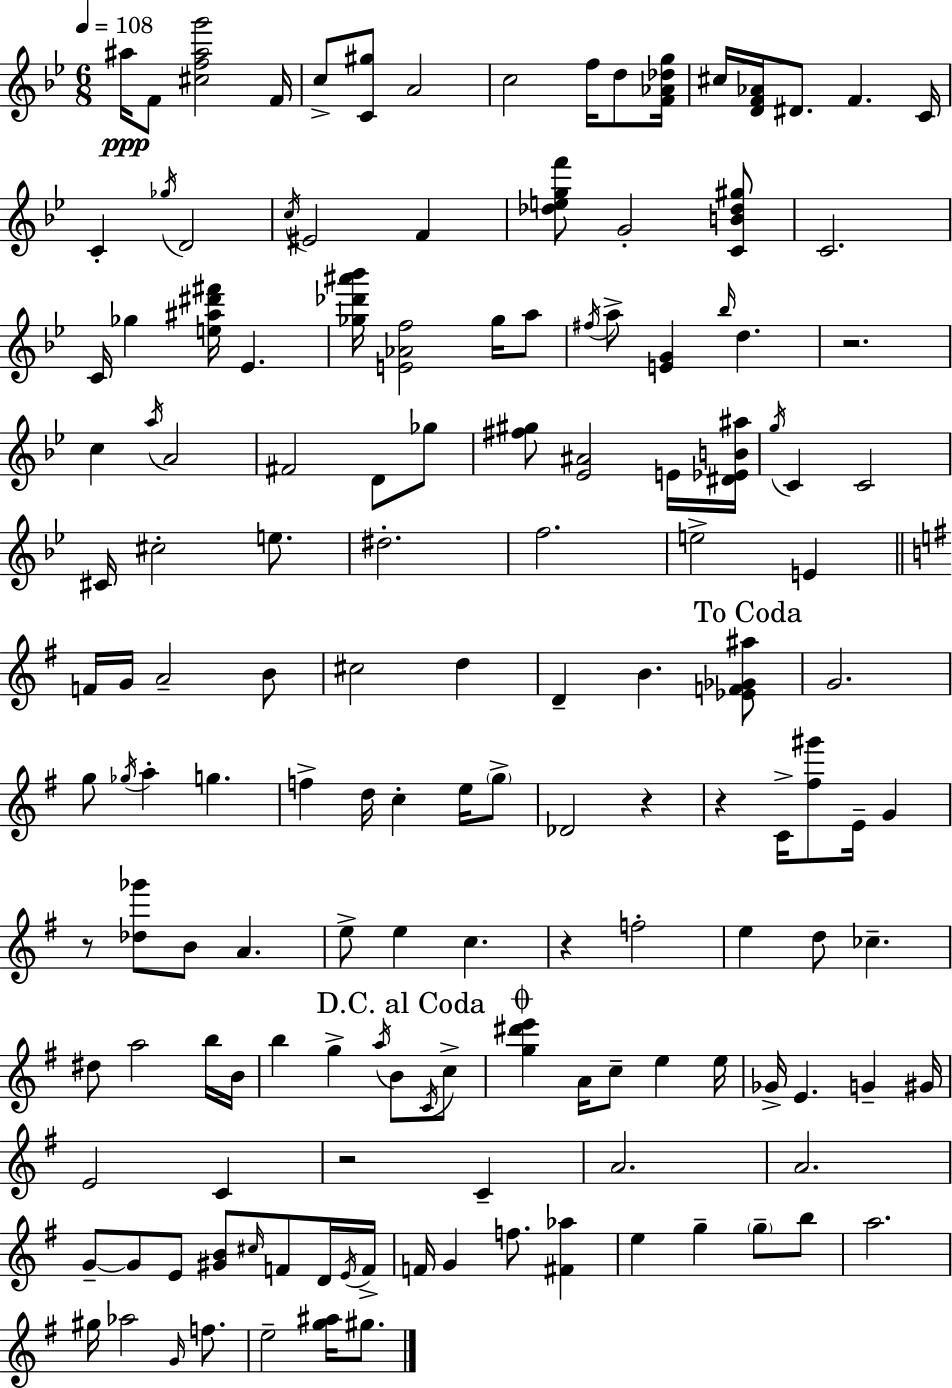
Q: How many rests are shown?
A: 6